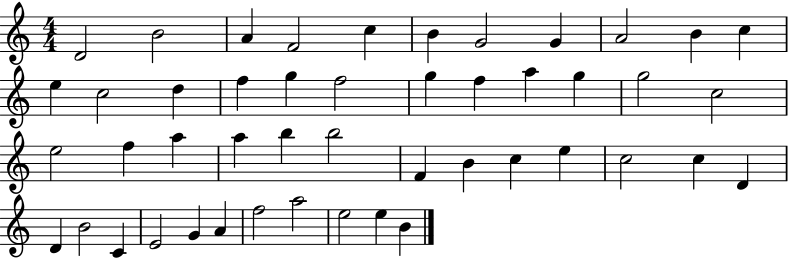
X:1
T:
M:4/4
L:1/8
K:C
D4 B4 | A2 F4 c2 | B2 G4 G2 | A4 B2 c2 |
e2 c4 d2 | f2 g2 f4 | g2 f2 a2 g2 | g4 c4 |
e4 f2 a2 | a2 b2 b4 | F2 B2 c2 e2 | c4 c2 D2 |
D2 B4 C2 | E4 G2 A2 | f4 a4 | e4 e2 B2 |]